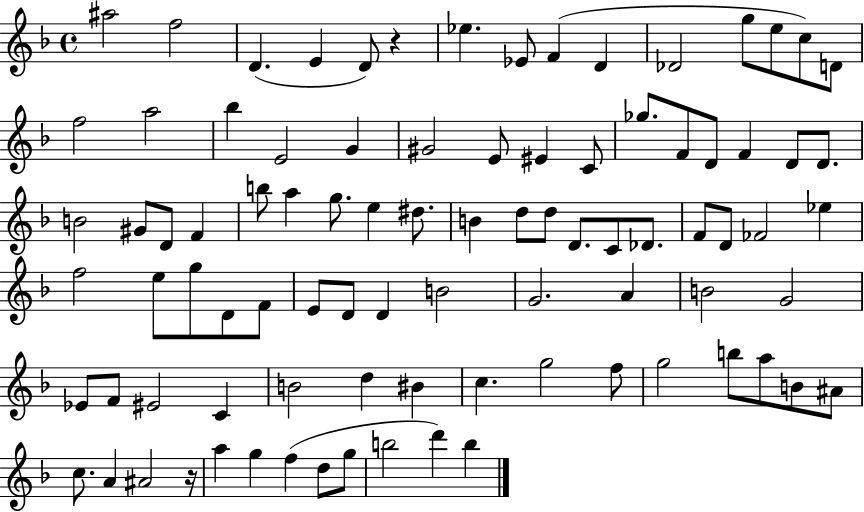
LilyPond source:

{
  \clef treble
  \time 4/4
  \defaultTimeSignature
  \key f \major
  ais''2 f''2 | d'4.( e'4 d'8) r4 | ees''4. ees'8 f'4( d'4 | des'2 g''8 e''8 c''8) d'8 | \break f''2 a''2 | bes''4 e'2 g'4 | gis'2 e'8 eis'4 c'8 | ges''8. f'8 d'8 f'4 d'8 d'8. | \break b'2 gis'8 d'8 f'4 | b''8 a''4 g''8. e''4 dis''8. | b'4 d''8 d''8 d'8. c'8 des'8. | f'8 d'8 fes'2 ees''4 | \break f''2 e''8 g''8 d'8 f'8 | e'8 d'8 d'4 b'2 | g'2. a'4 | b'2 g'2 | \break ees'8 f'8 eis'2 c'4 | b'2 d''4 bis'4 | c''4. g''2 f''8 | g''2 b''8 a''8 b'8 ais'8 | \break c''8. a'4 ais'2 r16 | a''4 g''4 f''4( d''8 g''8 | b''2 d'''4) b''4 | \bar "|."
}